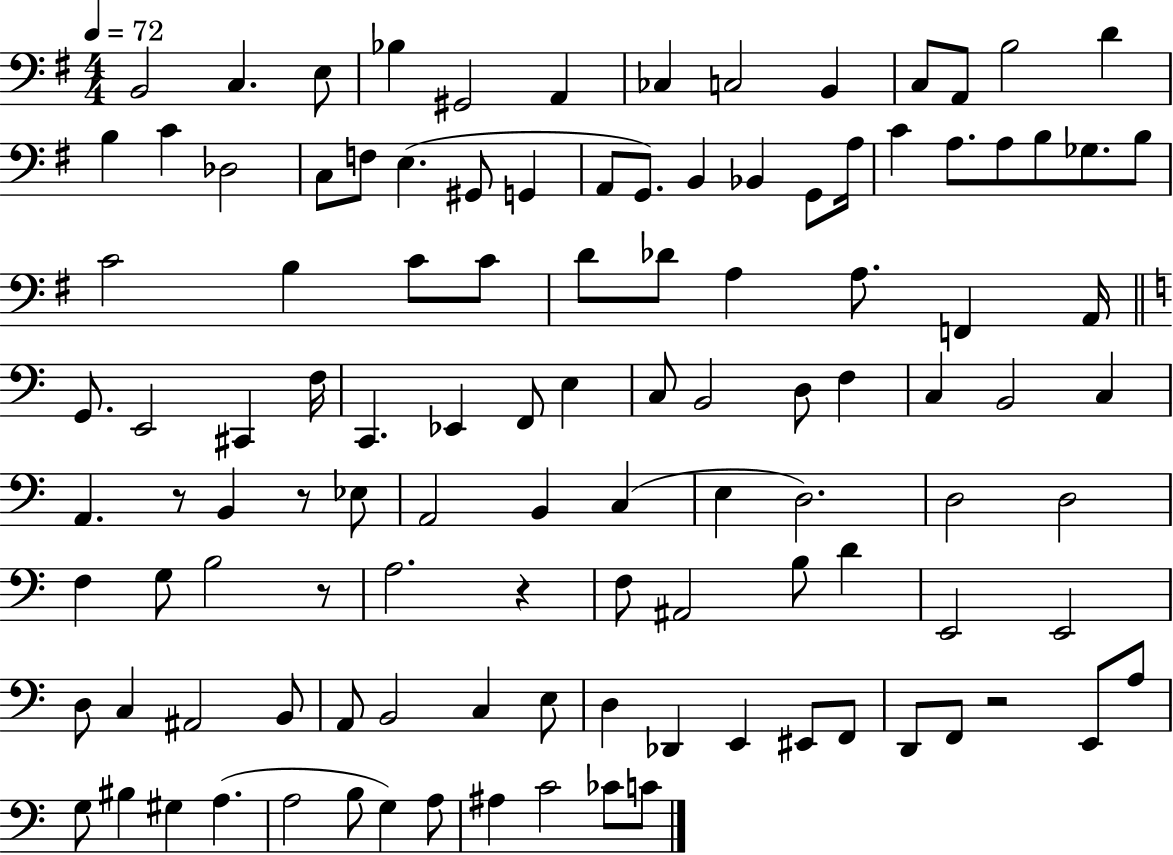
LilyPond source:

{
  \clef bass
  \numericTimeSignature
  \time 4/4
  \key g \major
  \tempo 4 = 72
  b,2 c4. e8 | bes4 gis,2 a,4 | ces4 c2 b,4 | c8 a,8 b2 d'4 | \break b4 c'4 des2 | c8 f8 e4.( gis,8 g,4 | a,8 g,8.) b,4 bes,4 g,8 a16 | c'4 a8. a8 b8 ges8. b8 | \break c'2 b4 c'8 c'8 | d'8 des'8 a4 a8. f,4 a,16 | \bar "||" \break \key c \major g,8. e,2 cis,4 f16 | c,4. ees,4 f,8 e4 | c8 b,2 d8 f4 | c4 b,2 c4 | \break a,4. r8 b,4 r8 ees8 | a,2 b,4 c4( | e4 d2.) | d2 d2 | \break f4 g8 b2 r8 | a2. r4 | f8 ais,2 b8 d'4 | e,2 e,2 | \break d8 c4 ais,2 b,8 | a,8 b,2 c4 e8 | d4 des,4 e,4 eis,8 f,8 | d,8 f,8 r2 e,8 a8 | \break g8 bis4 gis4 a4.( | a2 b8 g4) a8 | ais4 c'2 ces'8 c'8 | \bar "|."
}